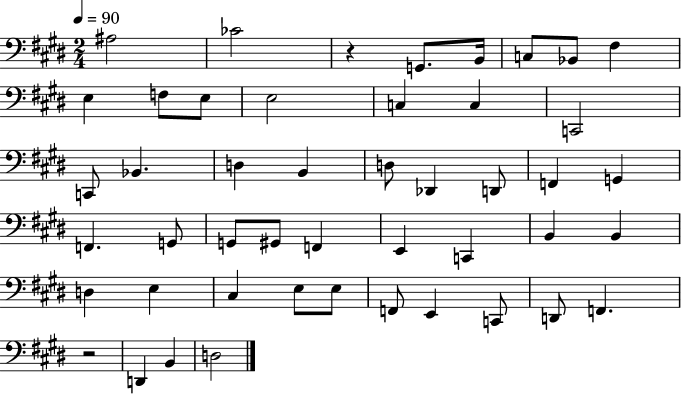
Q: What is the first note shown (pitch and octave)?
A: A#3